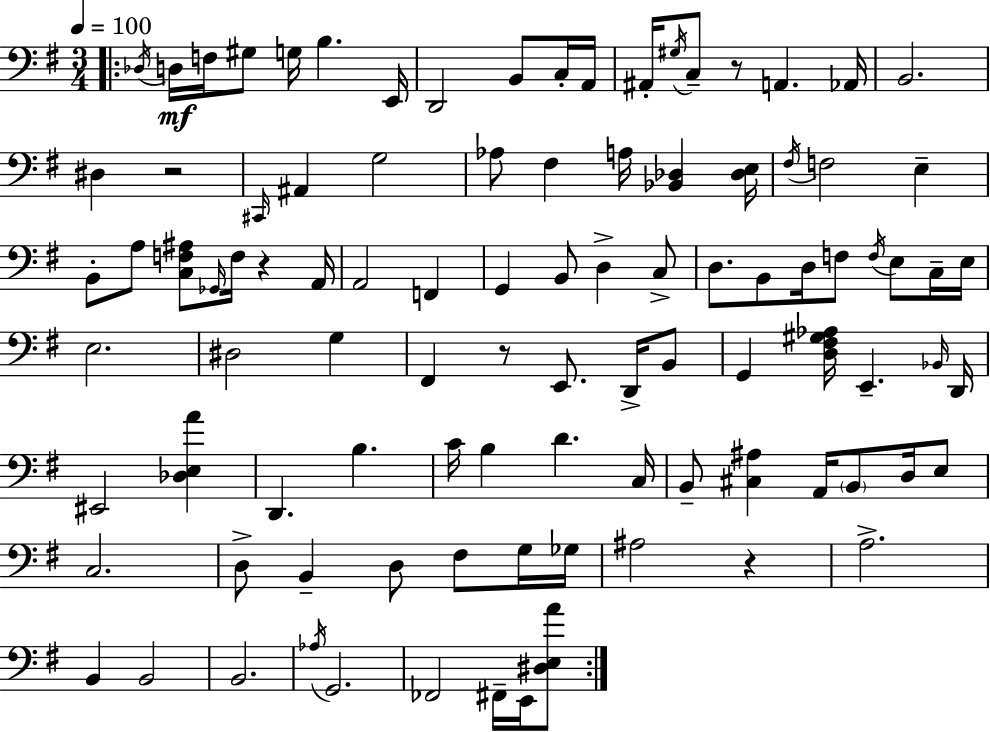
{Db3/s} D3/s F3/s G#3/e G3/s B3/q. E2/s D2/h B2/e C3/s A2/s A#2/s {G#3/s} C3/e R/e A2/q. Ab2/s B2/h. D#3/q R/h {C#2/s} A#2/q G3/h Ab3/e F#3/q A3/s [Bb2,Db3]/q [Db3,E3]/s {F#3/s} F3/h E3/q B2/e A3/e [C3,F3,A#3]/e {Gb2/s} F3/s R/q A2/s A2/h F2/q G2/q B2/e D3/q C3/e D3/e. B2/e D3/s F3/e {F3/s} E3/e C3/s E3/s E3/h. D#3/h G3/q F#2/q R/e E2/e. D2/s B2/e G2/q [D3,F#3,G#3,Ab3]/s E2/q. {Bb2/s} D2/s E#2/h [Db3,E3,A4]/q D2/q. B3/q. C4/s B3/q D4/q. C3/s B2/e [C#3,A#3]/q A2/s B2/e D3/s E3/e C3/h. D3/e B2/q D3/e F#3/e G3/s Gb3/s A#3/h R/q A3/h. B2/q B2/h B2/h. {Ab3/s} G2/h. Fb2/h F#2/s E2/s [D#3,E3,A4]/e